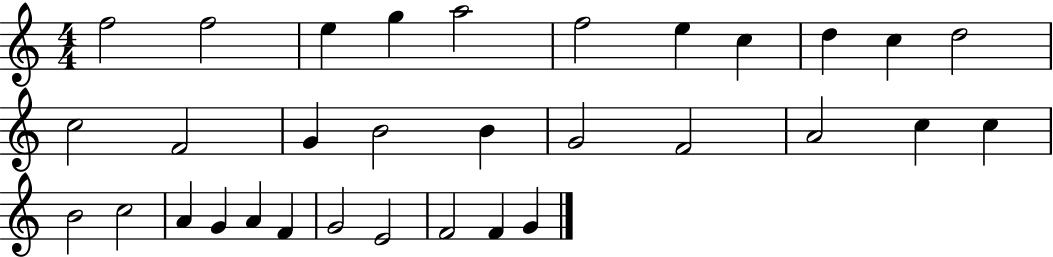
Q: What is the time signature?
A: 4/4